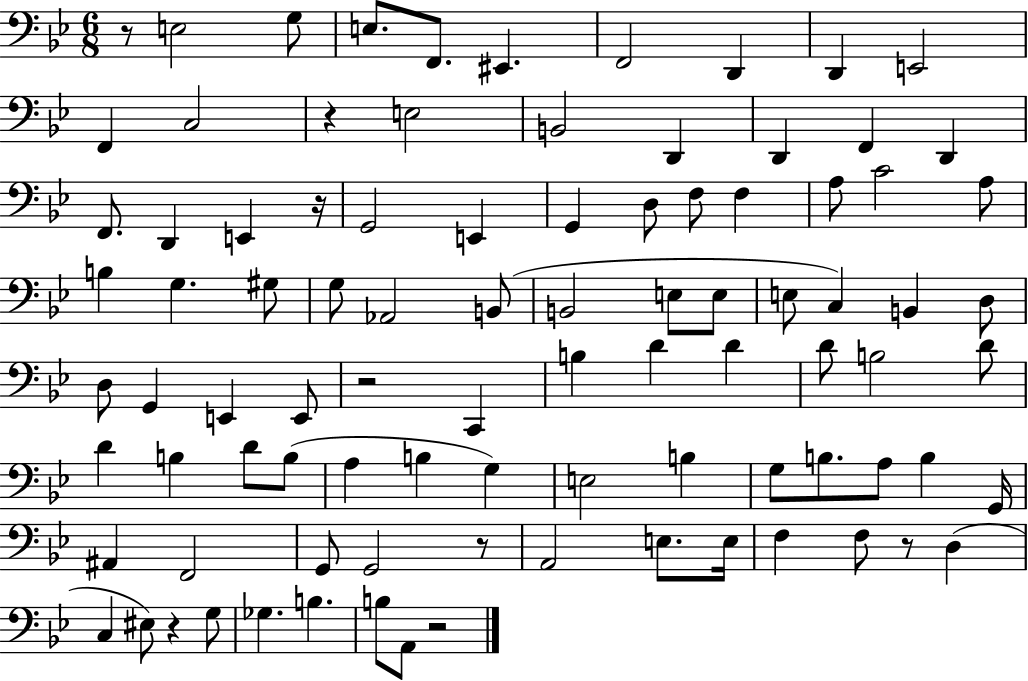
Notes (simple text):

R/e E3/h G3/e E3/e. F2/e. E#2/q. F2/h D2/q D2/q E2/h F2/q C3/h R/q E3/h B2/h D2/q D2/q F2/q D2/q F2/e. D2/q E2/q R/s G2/h E2/q G2/q D3/e F3/e F3/q A3/e C4/h A3/e B3/q G3/q. G#3/e G3/e Ab2/h B2/e B2/h E3/e E3/e E3/e C3/q B2/q D3/e D3/e G2/q E2/q E2/e R/h C2/q B3/q D4/q D4/q D4/e B3/h D4/e D4/q B3/q D4/e B3/e A3/q B3/q G3/q E3/h B3/q G3/e B3/e. A3/e B3/q G2/s A#2/q F2/h G2/e G2/h R/e A2/h E3/e. E3/s F3/q F3/e R/e D3/q C3/q E#3/e R/q G3/e Gb3/q. B3/q. B3/e A2/e R/h